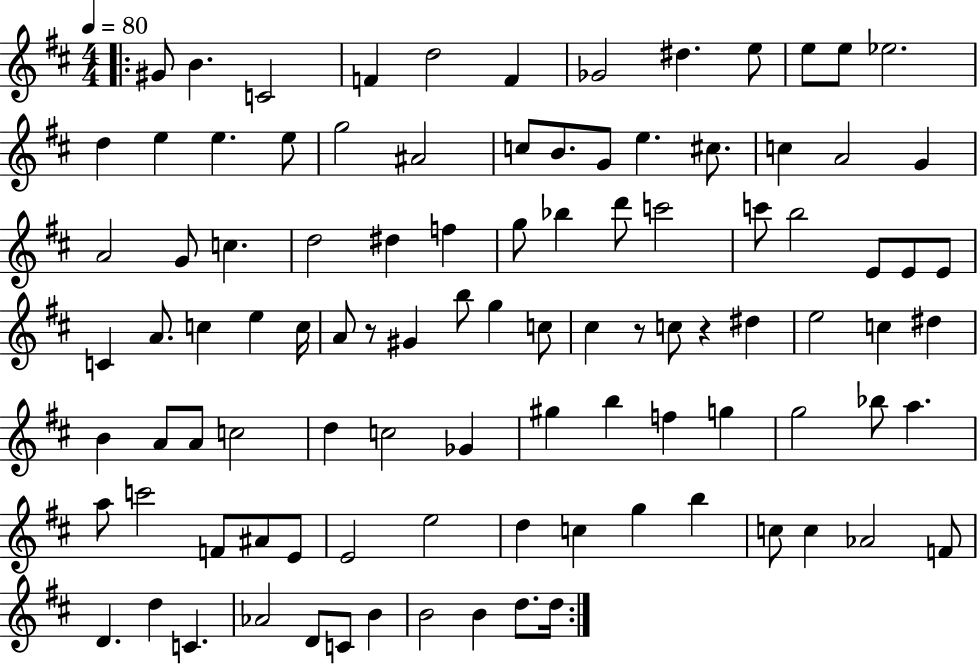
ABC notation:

X:1
T:
M:4/4
L:1/8
Q:1/4=80
K:D
|: ^G B3 =C4 | =F2 d4 =F2 | _G4 ^d3 e | e e _e6 |
d2 e2 e3 e | g4 ^A4 | =c B3/2 G e3 ^c3/2 | =c2 A4 G2 |
A4 G =c3 | d4 ^d2 =f2 | g _b2 d' =c'4 | =c' b4 E E E |
=C2 A3/2 =c2 e2 =c/2 | A z ^G2 b =g2 =c | c2 z =c z2 ^d2 | e4 =c2 ^d2 |
B2 A A =c4 | d2 =c4 _G2 | ^g2 b2 =f2 =g2 | g4 _b a3 |
a =c'4 =F ^A E | E4 e4 | d2 =c2 g2 b2 | =c =c2 _A4 =F |
D3 d2 =C3 | _A4 D =C B2 | B4 B2 d3/2 d/2 :|